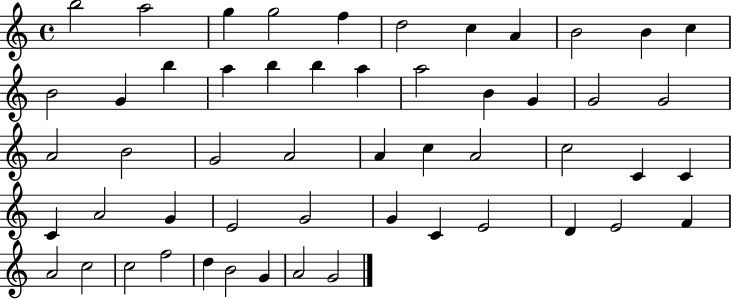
{
  \clef treble
  \time 4/4
  \defaultTimeSignature
  \key c \major
  b''2 a''2 | g''4 g''2 f''4 | d''2 c''4 a'4 | b'2 b'4 c''4 | \break b'2 g'4 b''4 | a''4 b''4 b''4 a''4 | a''2 b'4 g'4 | g'2 g'2 | \break a'2 b'2 | g'2 a'2 | a'4 c''4 a'2 | c''2 c'4 c'4 | \break c'4 a'2 g'4 | e'2 g'2 | g'4 c'4 e'2 | d'4 e'2 f'4 | \break a'2 c''2 | c''2 f''2 | d''4 b'2 g'4 | a'2 g'2 | \break \bar "|."
}